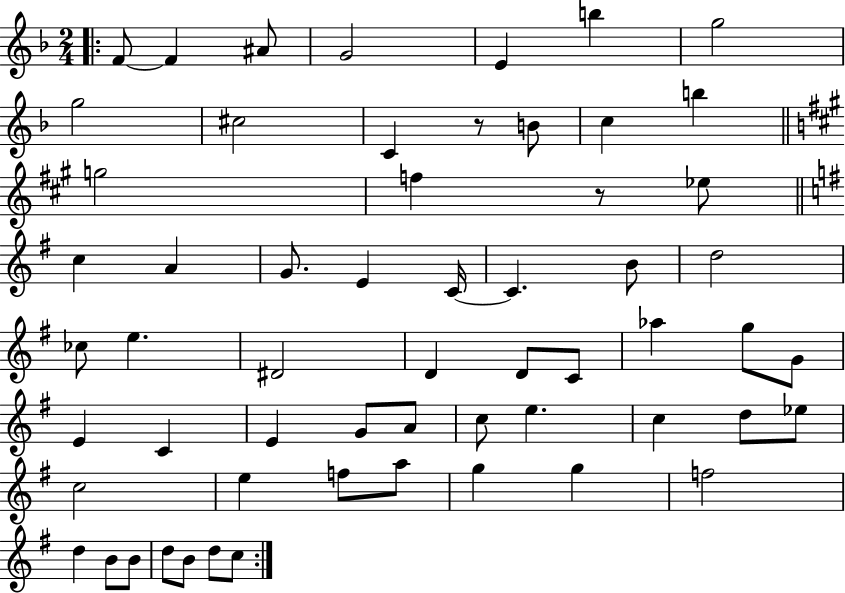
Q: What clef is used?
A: treble